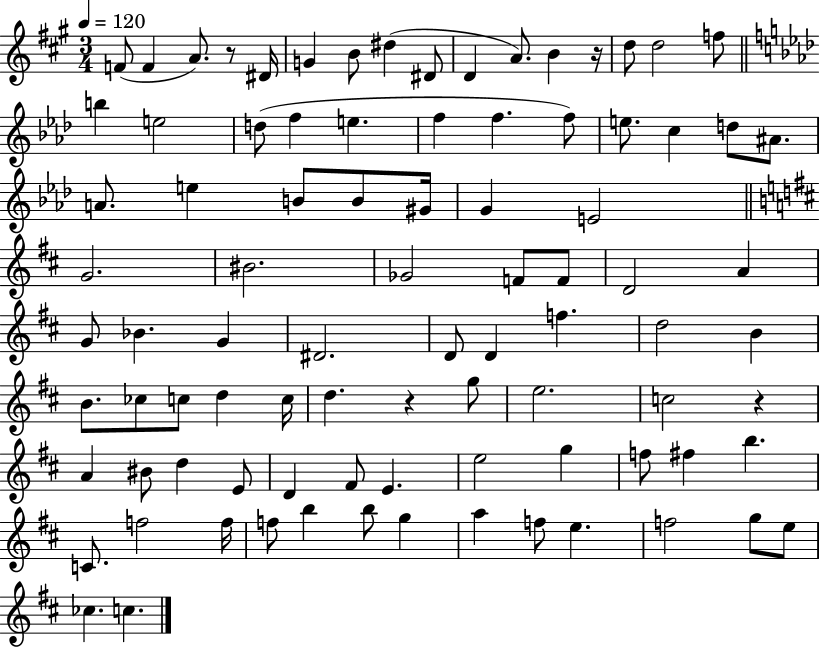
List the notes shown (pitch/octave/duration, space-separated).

F4/e F4/q A4/e. R/e D#4/s G4/q B4/e D#5/q D#4/e D4/q A4/e. B4/q R/s D5/e D5/h F5/e B5/q E5/h D5/e F5/q E5/q. F5/q F5/q. F5/e E5/e. C5/q D5/e A#4/e. A4/e. E5/q B4/e B4/e G#4/s G4/q E4/h G4/h. B#4/h. Gb4/h F4/e F4/e D4/h A4/q G4/e Bb4/q. G4/q D#4/h. D4/e D4/q F5/q. D5/h B4/q B4/e. Cb5/e C5/e D5/q C5/s D5/q. R/q G5/e E5/h. C5/h R/q A4/q B#4/e D5/q E4/e D4/q F#4/e E4/q. E5/h G5/q F5/e F#5/q B5/q. C4/e. F5/h F5/s F5/e B5/q B5/e G5/q A5/q F5/e E5/q. F5/h G5/e E5/e Cb5/q. C5/q.